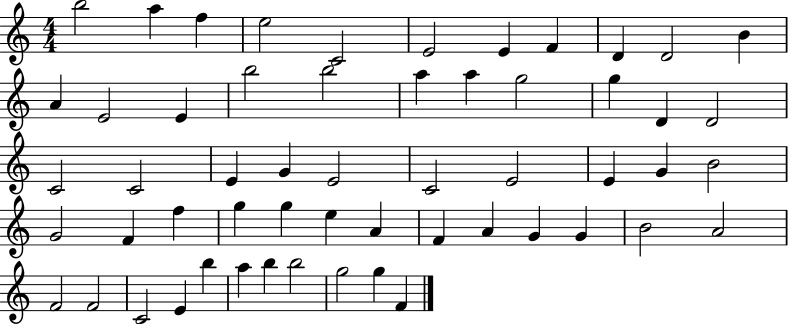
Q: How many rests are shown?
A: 0